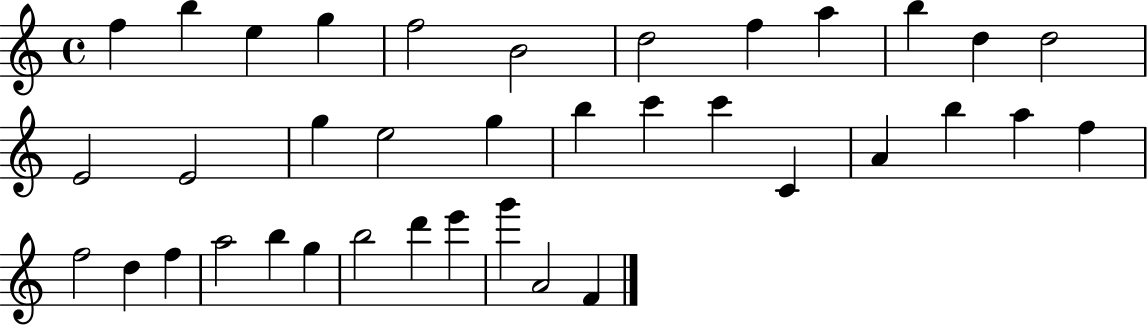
X:1
T:
M:C
L:1/8
K:C
f2 b2 e2 g2 | f4 B4 | d4 f2 a2 | b2 d2 d4 |
E4 E4 | g2 e4 g2 | b2 c'2 c'2 C2 | A2 b2 a2 f2 |
f4 d2 f2 | a4 b2 g2 | b4 d'2 e'2 | g'2 A4 F2 |]